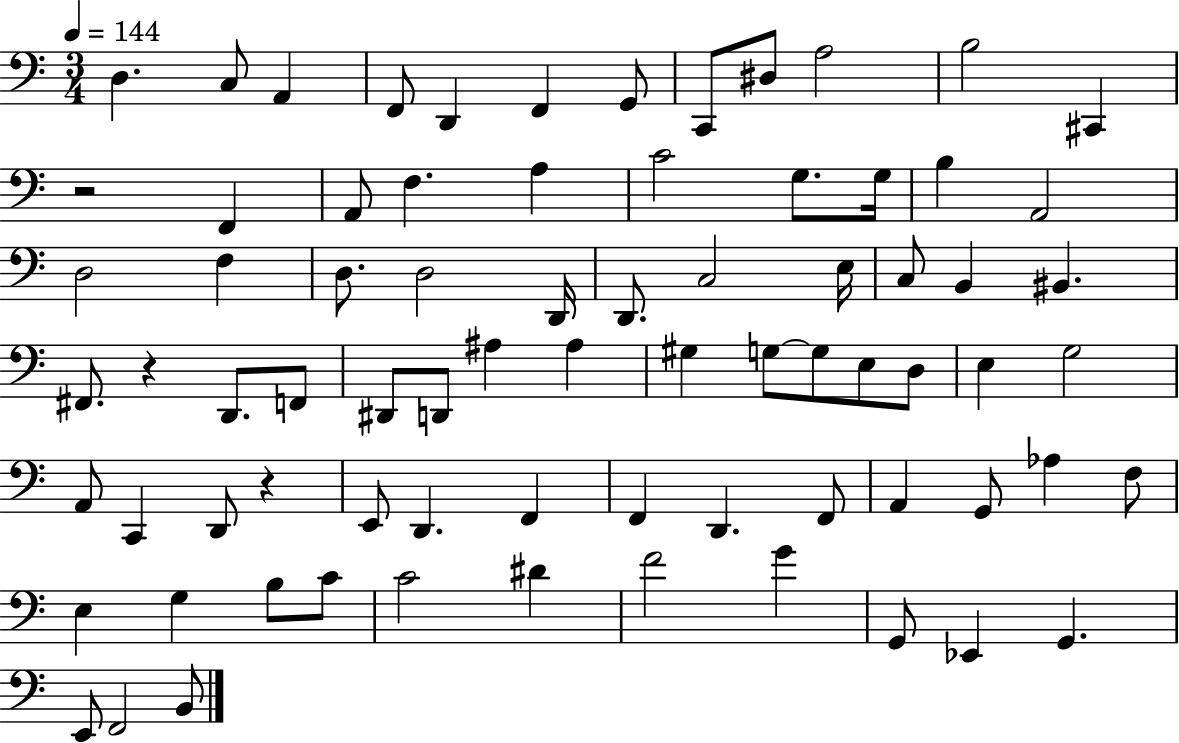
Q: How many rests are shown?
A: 3